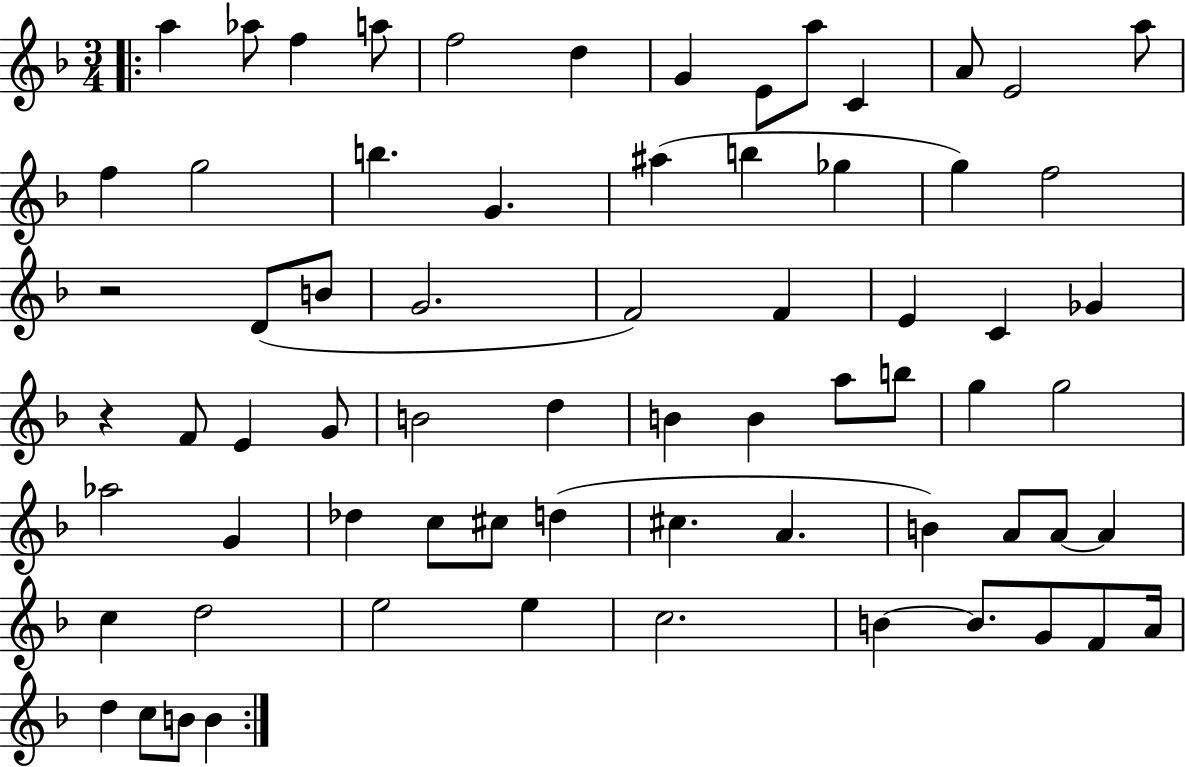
X:1
T:
M:3/4
L:1/8
K:F
|: a2 _a f2 =a | f4 d2 | G2 E a C2 | A E4 a |
f2 g4 | =b3 G3 | (^a2 =b2 _g2 | g2) f4 |
z4 (D =B | G6 | F4) F2 | E2 C2 _G2 |
z2 F E2 G | =B4 d2 | =B2 =B2 a =b | g2 g4 |
_a4 G2 | _d2 c ^c (=d2 | ^c3 A3 | =B2) A A- A2 |
c2 d4 | e4 e2 | c6 | =B2- =B3/2 G F A/2 |
d2 c =B =B2 :|